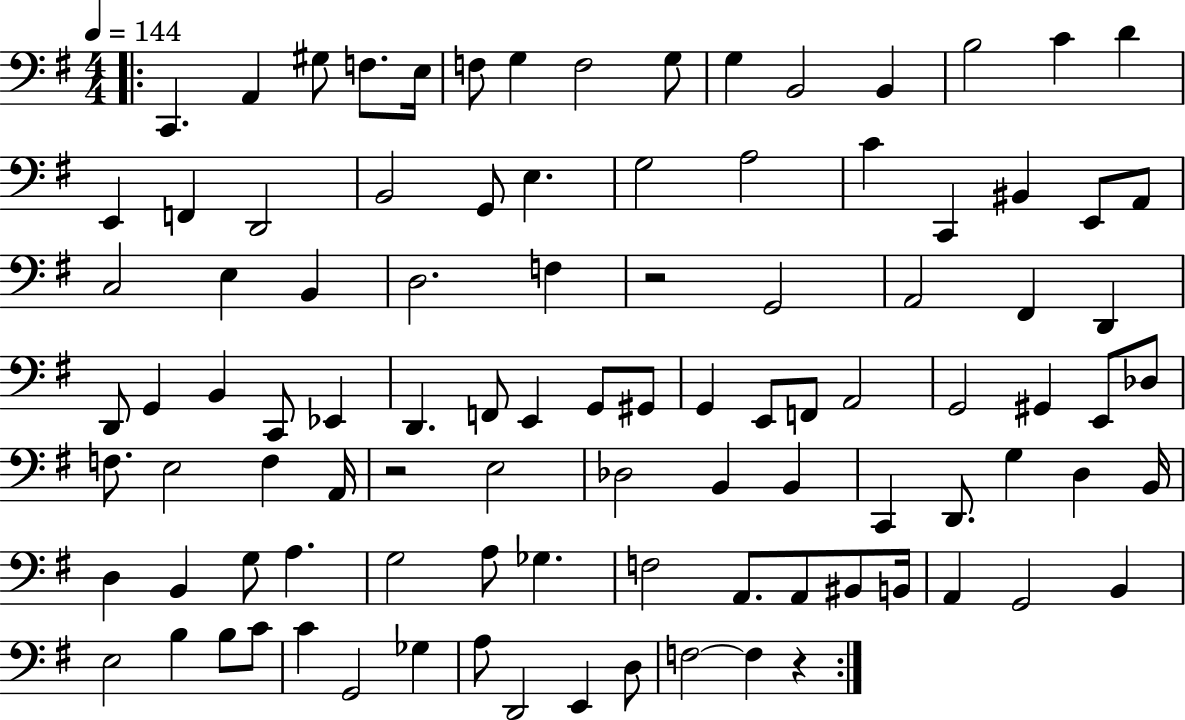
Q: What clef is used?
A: bass